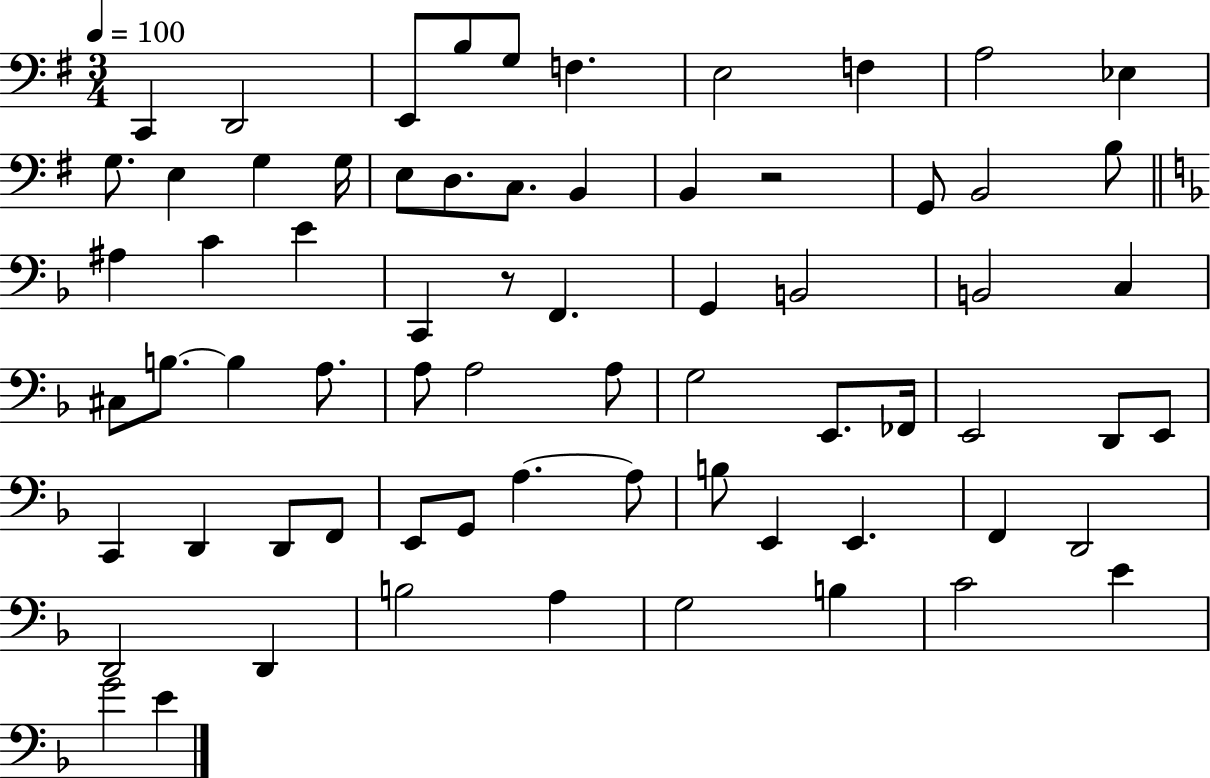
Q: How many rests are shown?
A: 2